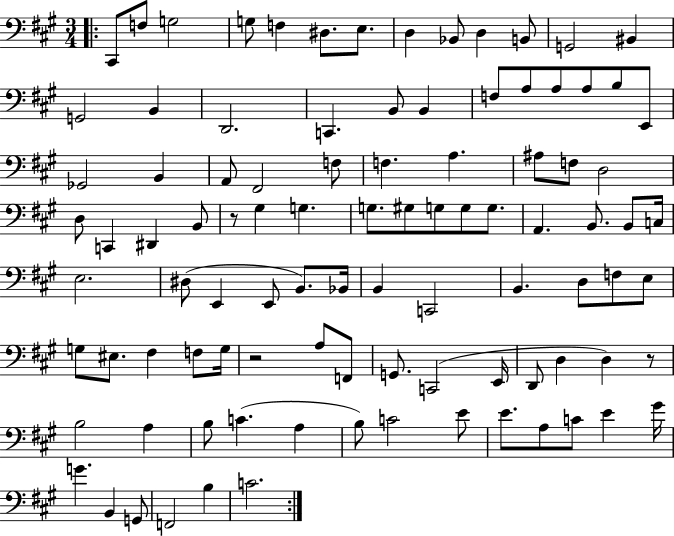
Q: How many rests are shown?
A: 3